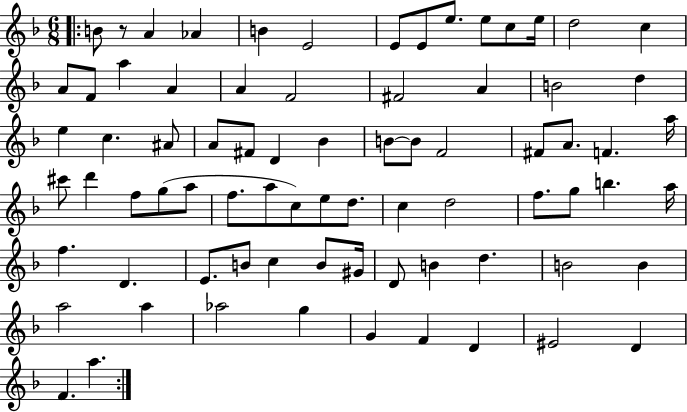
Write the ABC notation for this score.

X:1
T:
M:6/8
L:1/8
K:F
|: =B z A2 _A2 | =B2 E4 | E E e3/2 e c e/2 | d4 c2 |
A F a2 A2 | A2 F4 | ^F4 A2 | =B4 d2 |
e2 c3 ^A | A ^F D2 B2 | =B- =B F4 | ^F A3/2 =F3 a/2 |
^c' d'2 f (g a | f3/2 a c) e d3/2 | c2 d4 | f3/2 g =b3 a/2 |
f3 D3 | E3/2 =B c2 =B ^G/2 | D =B2 d3 | =B4 =B2 |
a4 a2 | _a4 g2 | G2 F2 D2 | ^E4 D2 |
F3 a3 :|